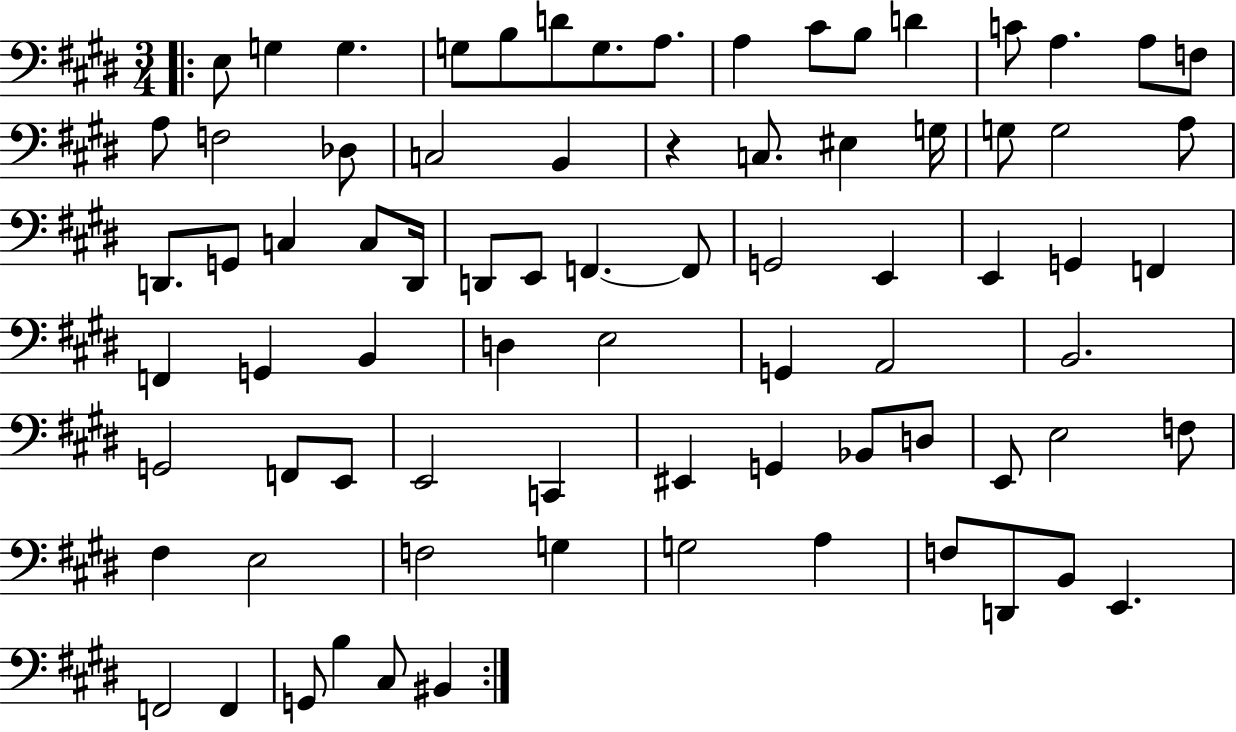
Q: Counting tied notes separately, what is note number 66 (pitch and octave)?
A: G3